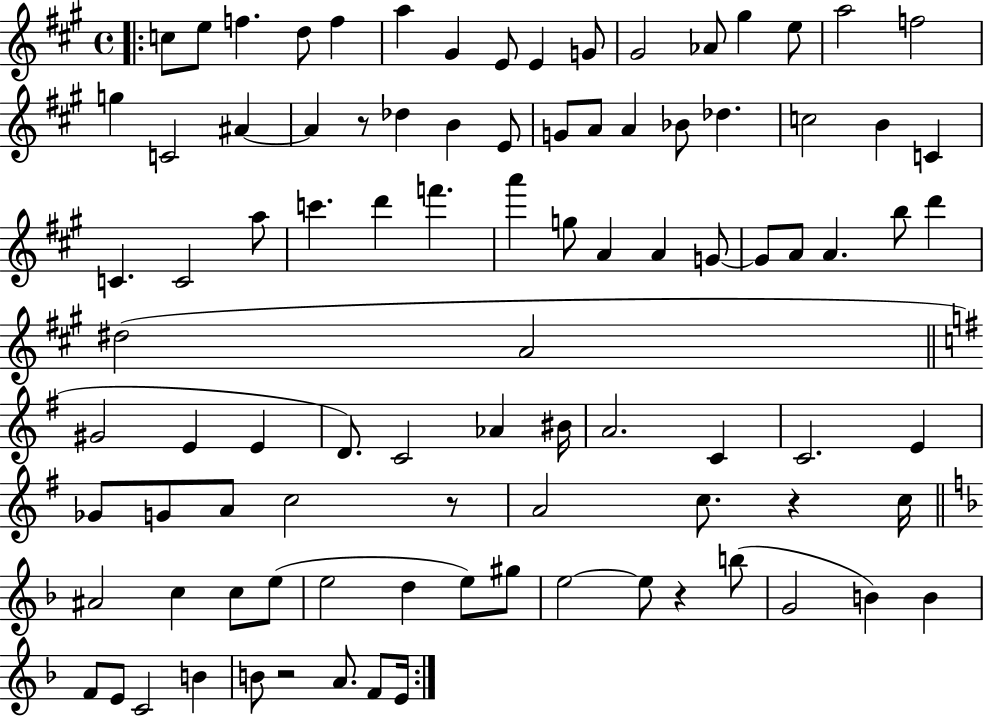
C5/e E5/e F5/q. D5/e F5/q A5/q G#4/q E4/e E4/q G4/e G#4/h Ab4/e G#5/q E5/e A5/h F5/h G5/q C4/h A#4/q A#4/q R/e Db5/q B4/q E4/e G4/e A4/e A4/q Bb4/e Db5/q. C5/h B4/q C4/q C4/q. C4/h A5/e C6/q. D6/q F6/q. A6/q G5/e A4/q A4/q G4/e G4/e A4/e A4/q. B5/e D6/q D#5/h A4/h G#4/h E4/q E4/q D4/e. C4/h Ab4/q B#4/s A4/h. C4/q C4/h. E4/q Gb4/e G4/e A4/e C5/h R/e A4/h C5/e. R/q C5/s A#4/h C5/q C5/e E5/e E5/h D5/q E5/e G#5/e E5/h E5/e R/q B5/e G4/h B4/q B4/q F4/e E4/e C4/h B4/q B4/e R/h A4/e. F4/e E4/s